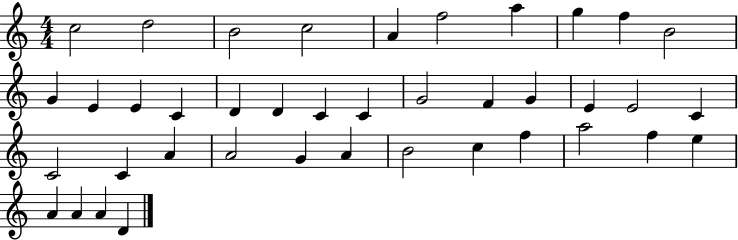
{
  \clef treble
  \numericTimeSignature
  \time 4/4
  \key c \major
  c''2 d''2 | b'2 c''2 | a'4 f''2 a''4 | g''4 f''4 b'2 | \break g'4 e'4 e'4 c'4 | d'4 d'4 c'4 c'4 | g'2 f'4 g'4 | e'4 e'2 c'4 | \break c'2 c'4 a'4 | a'2 g'4 a'4 | b'2 c''4 f''4 | a''2 f''4 e''4 | \break a'4 a'4 a'4 d'4 | \bar "|."
}